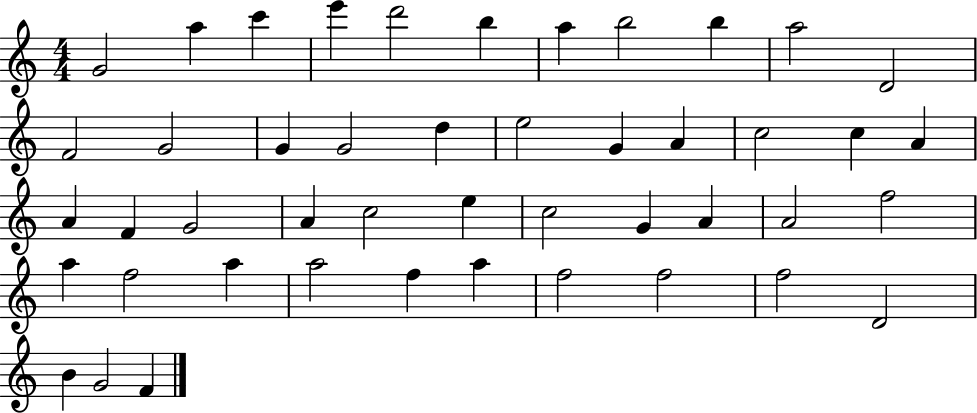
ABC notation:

X:1
T:
M:4/4
L:1/8
K:C
G4 a2 c'2 | e'2 d'4 b2 | a2 b4 b2 | a4 D4 |
F4 G4 | G2 G4 d2 | e4 G2 A2 | c4 c2 A2 |
A2 F2 G4 | A2 c4 e2 | c4 G2 A2 | A4 f4 |
a2 f4 a2 | a4 f2 a2 | f4 f4 | f4 D4 |
B2 G4 F2 |]